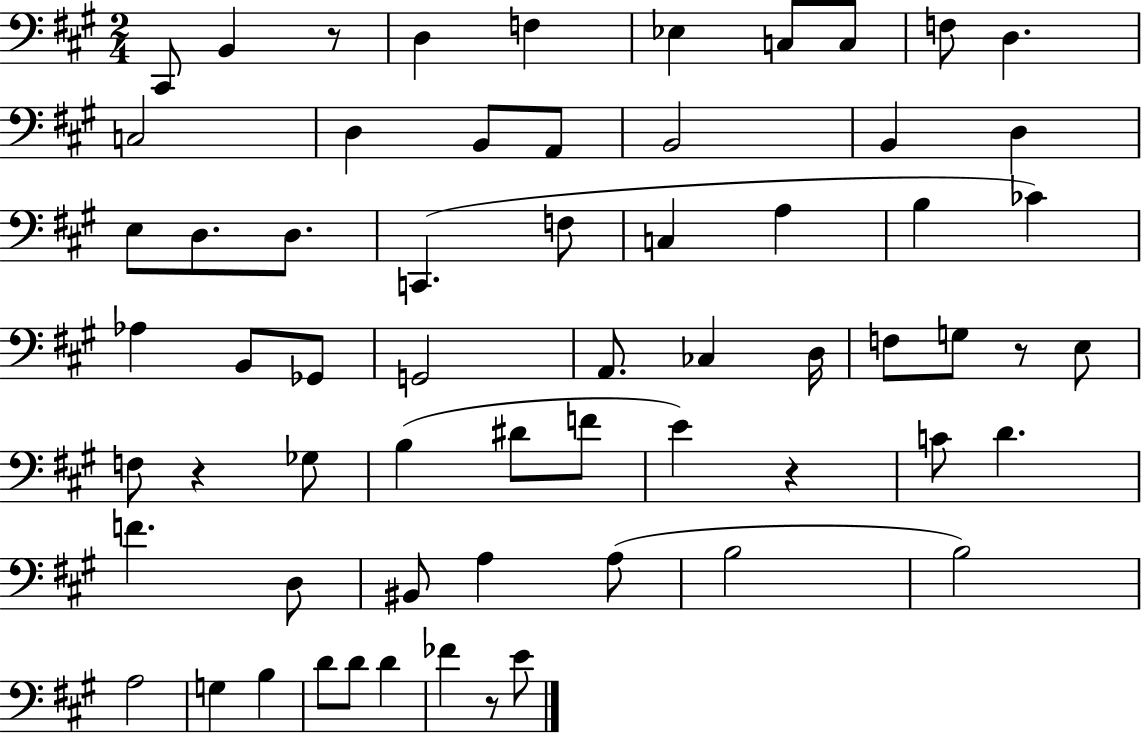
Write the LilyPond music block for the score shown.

{
  \clef bass
  \numericTimeSignature
  \time 2/4
  \key a \major
  cis,8 b,4 r8 | d4 f4 | ees4 c8 c8 | f8 d4. | \break c2 | d4 b,8 a,8 | b,2 | b,4 d4 | \break e8 d8. d8. | c,4.( f8 | c4 a4 | b4 ces'4) | \break aes4 b,8 ges,8 | g,2 | a,8. ces4 d16 | f8 g8 r8 e8 | \break f8 r4 ges8 | b4( dis'8 f'8 | e'4) r4 | c'8 d'4. | \break f'4. d8 | bis,8 a4 a8( | b2 | b2) | \break a2 | g4 b4 | d'8 d'8 d'4 | fes'4 r8 e'8 | \break \bar "|."
}